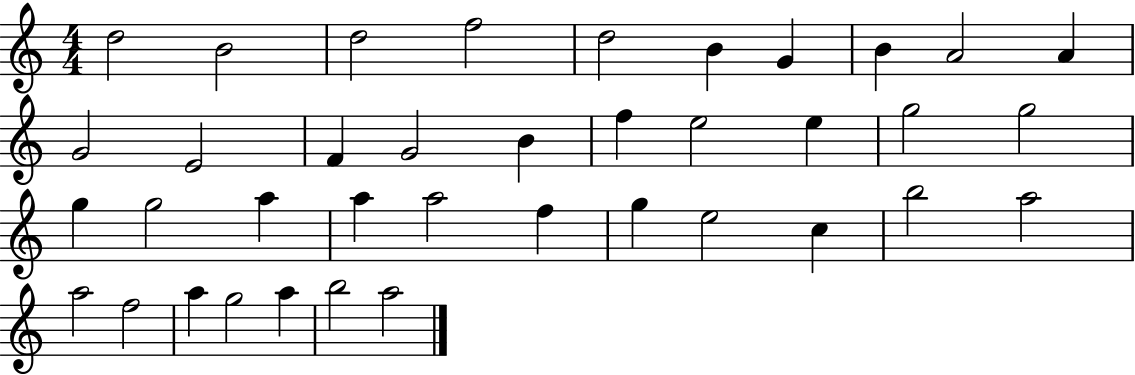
D5/h B4/h D5/h F5/h D5/h B4/q G4/q B4/q A4/h A4/q G4/h E4/h F4/q G4/h B4/q F5/q E5/h E5/q G5/h G5/h G5/q G5/h A5/q A5/q A5/h F5/q G5/q E5/h C5/q B5/h A5/h A5/h F5/h A5/q G5/h A5/q B5/h A5/h